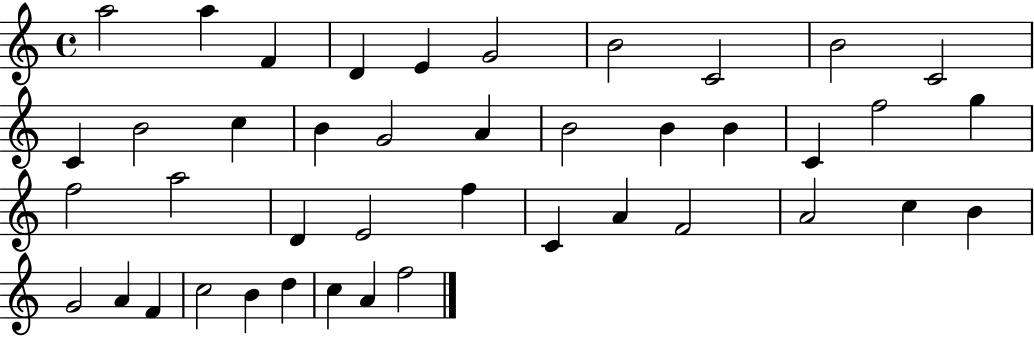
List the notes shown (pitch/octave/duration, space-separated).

A5/h A5/q F4/q D4/q E4/q G4/h B4/h C4/h B4/h C4/h C4/q B4/h C5/q B4/q G4/h A4/q B4/h B4/q B4/q C4/q F5/h G5/q F5/h A5/h D4/q E4/h F5/q C4/q A4/q F4/h A4/h C5/q B4/q G4/h A4/q F4/q C5/h B4/q D5/q C5/q A4/q F5/h